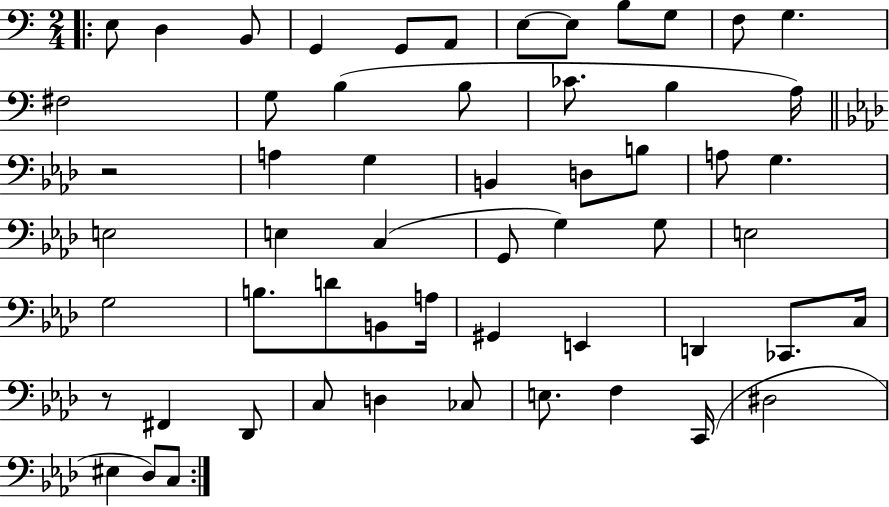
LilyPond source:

{
  \clef bass
  \numericTimeSignature
  \time 2/4
  \key c \major
  \repeat volta 2 { \bar ".|:" e8 d4 b,8 | g,4 g,8 a,8 | e8~ e8 b8 g8 | f8 g4. | \break fis2 | g8 b4( b8 | ces'8. b4 a16) | \bar "||" \break \key aes \major r2 | a4 g4 | b,4 d8 b8 | a8 g4. | \break e2 | e4 c4( | g,8 g4) g8 | e2 | \break g2 | b8. d'8 b,8 a16 | gis,4 e,4 | d,4 ces,8. c16 | \break r8 fis,4 des,8 | c8 d4 ces8 | e8. f4 c,16( | dis2 | \break eis4 des8) c8 | }
}